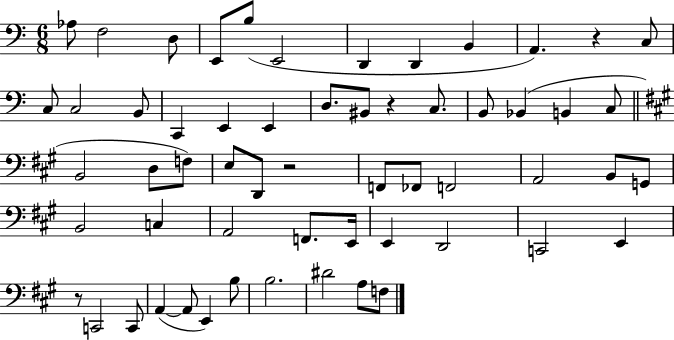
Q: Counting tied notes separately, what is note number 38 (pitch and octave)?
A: A2